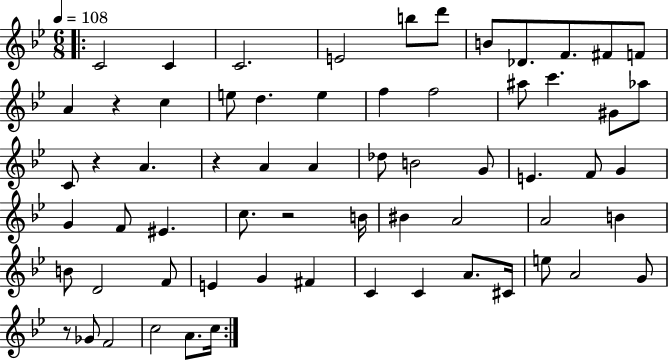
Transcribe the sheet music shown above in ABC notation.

X:1
T:
M:6/8
L:1/8
Q:1/4=108
K:Bb
|: C4 C2 | C6 | =E4 =b d' | =B _D3/2 F3/2 ^F =F |
A2 z2 c2 | =e d3 =e2 | f2 f4 | ^a c'3 ^G _a |
C z2 A3 | z2 A2 A2 | _d =B4 G | =E3 F G2 |
G2 F ^E3 | c3/2 z4 =B/2 | ^B2 A4 | A4 =B2 |
=B D4 F | =E2 G2 ^F2 | C2 C2 A3/2 ^C/2 | =e A4 G |
z _G F4 | c4 A3/2 c/2 :|